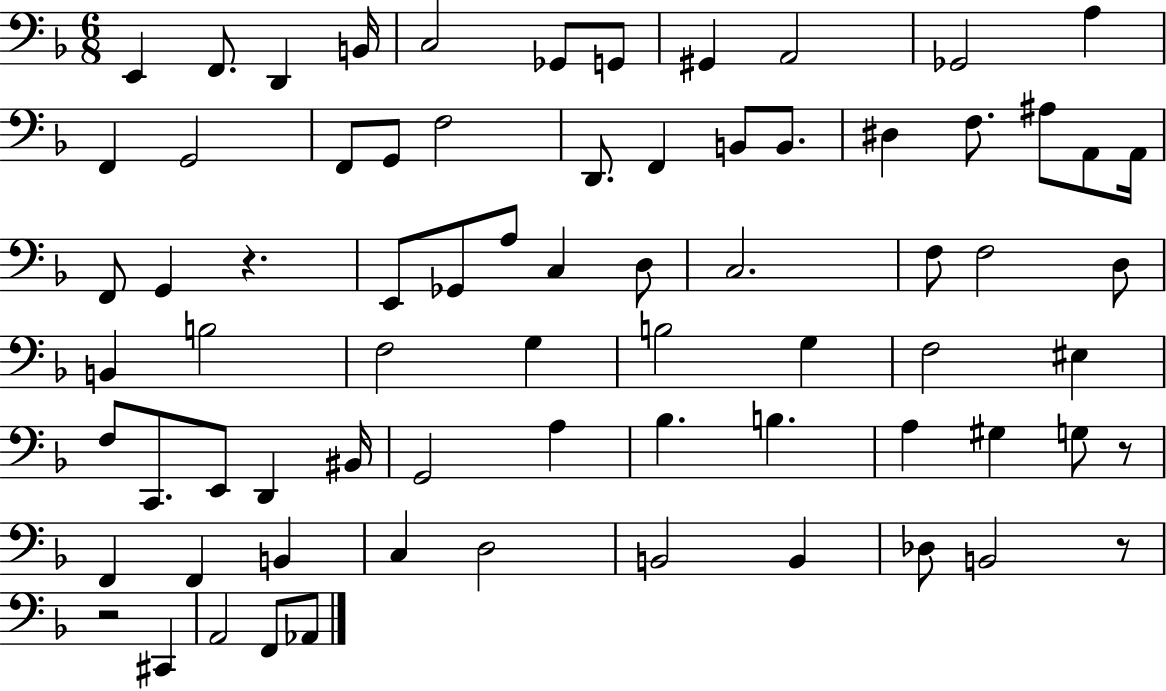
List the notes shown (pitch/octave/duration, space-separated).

E2/q F2/e. D2/q B2/s C3/h Gb2/e G2/e G#2/q A2/h Gb2/h A3/q F2/q G2/h F2/e G2/e F3/h D2/e. F2/q B2/e B2/e. D#3/q F3/e. A#3/e A2/e A2/s F2/e G2/q R/q. E2/e Gb2/e A3/e C3/q D3/e C3/h. F3/e F3/h D3/e B2/q B3/h F3/h G3/q B3/h G3/q F3/h E#3/q F3/e C2/e. E2/e D2/q B#2/s G2/h A3/q Bb3/q. B3/q. A3/q G#3/q G3/e R/e F2/q F2/q B2/q C3/q D3/h B2/h B2/q Db3/e B2/h R/e R/h C#2/q A2/h F2/e Ab2/e